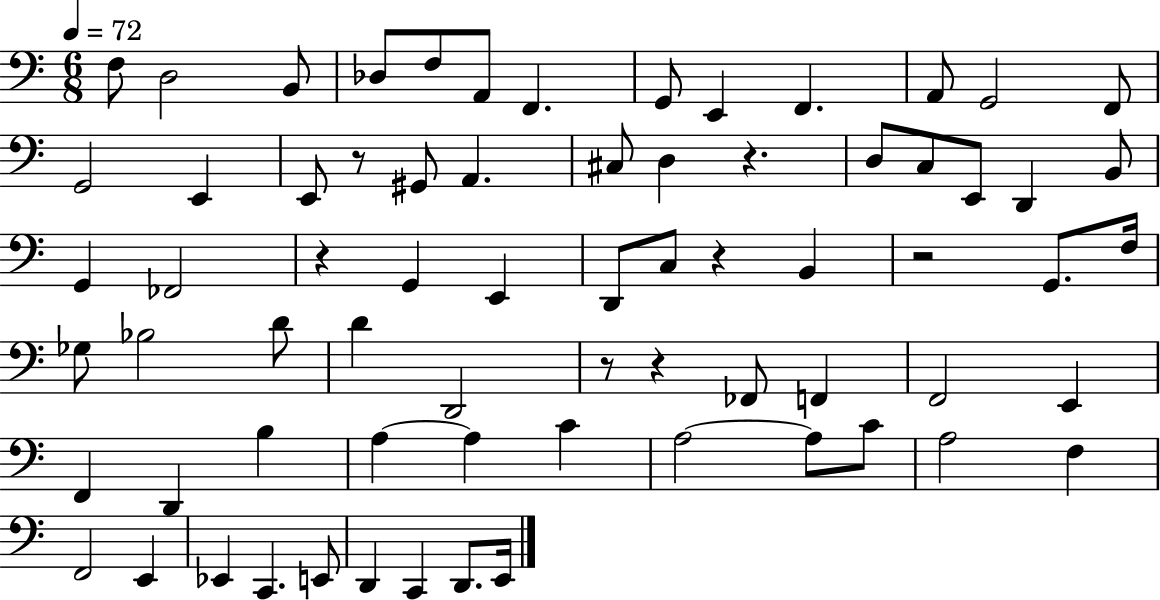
{
  \clef bass
  \numericTimeSignature
  \time 6/8
  \key c \major
  \tempo 4 = 72
  f8 d2 b,8 | des8 f8 a,8 f,4. | g,8 e,4 f,4. | a,8 g,2 f,8 | \break g,2 e,4 | e,8 r8 gis,8 a,4. | cis8 d4 r4. | d8 c8 e,8 d,4 b,8 | \break g,4 fes,2 | r4 g,4 e,4 | d,8 c8 r4 b,4 | r2 g,8. f16 | \break ges8 bes2 d'8 | d'4 d,2 | r8 r4 fes,8 f,4 | f,2 e,4 | \break f,4 d,4 b4 | a4~ a4 c'4 | a2~ a8 c'8 | a2 f4 | \break f,2 e,4 | ees,4 c,4. e,8 | d,4 c,4 d,8. e,16 | \bar "|."
}